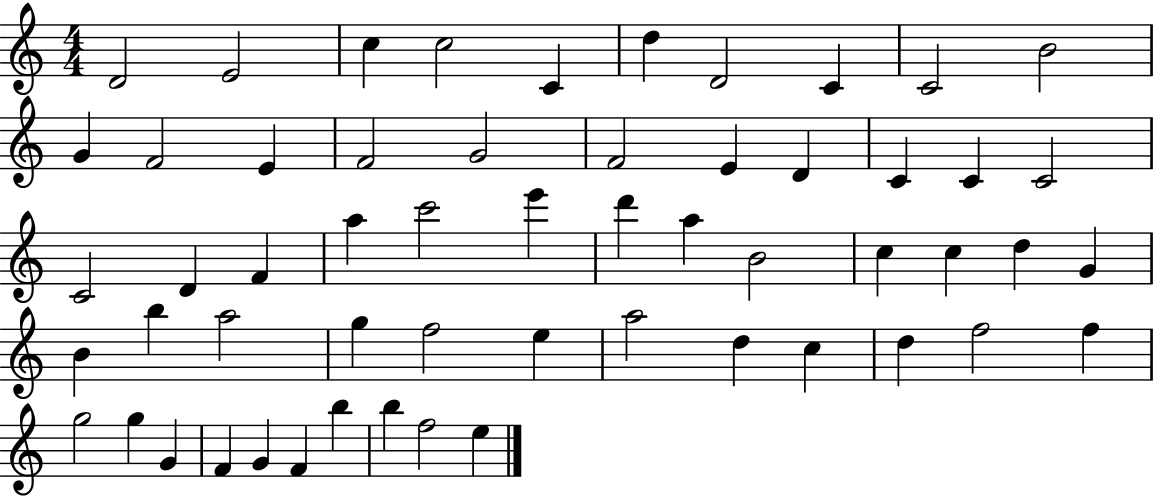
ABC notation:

X:1
T:
M:4/4
L:1/8
K:C
D4 E4 | c2 c4 C2 | d2 D4 C2 | C4 B4 |
G2 F4 E2 | F4 G4 | F4 E2 D2 | C2 C2 C4 |
C4 D2 F2 | a2 c'4 e'2 | d'2 a2 B4 | c2 c2 d2 G2 |
B2 b2 a4 | g2 f4 e2 | a4 d2 c2 | d2 f4 f2 |
g4 g2 G2 | F2 G2 F2 b2 | b2 f4 e2 |]